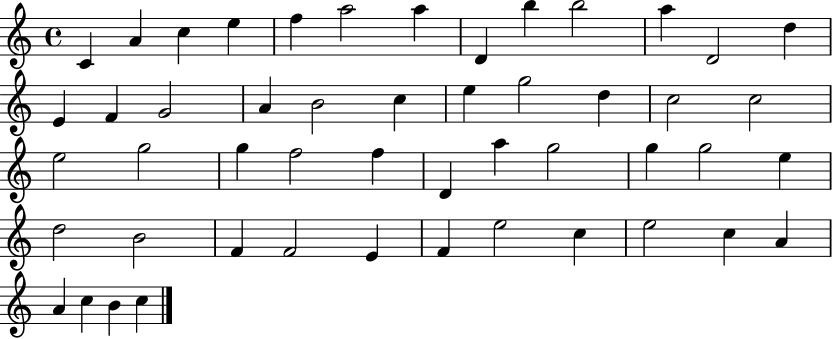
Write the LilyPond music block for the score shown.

{
  \clef treble
  \time 4/4
  \defaultTimeSignature
  \key c \major
  c'4 a'4 c''4 e''4 | f''4 a''2 a''4 | d'4 b''4 b''2 | a''4 d'2 d''4 | \break e'4 f'4 g'2 | a'4 b'2 c''4 | e''4 g''2 d''4 | c''2 c''2 | \break e''2 g''2 | g''4 f''2 f''4 | d'4 a''4 g''2 | g''4 g''2 e''4 | \break d''2 b'2 | f'4 f'2 e'4 | f'4 e''2 c''4 | e''2 c''4 a'4 | \break a'4 c''4 b'4 c''4 | \bar "|."
}